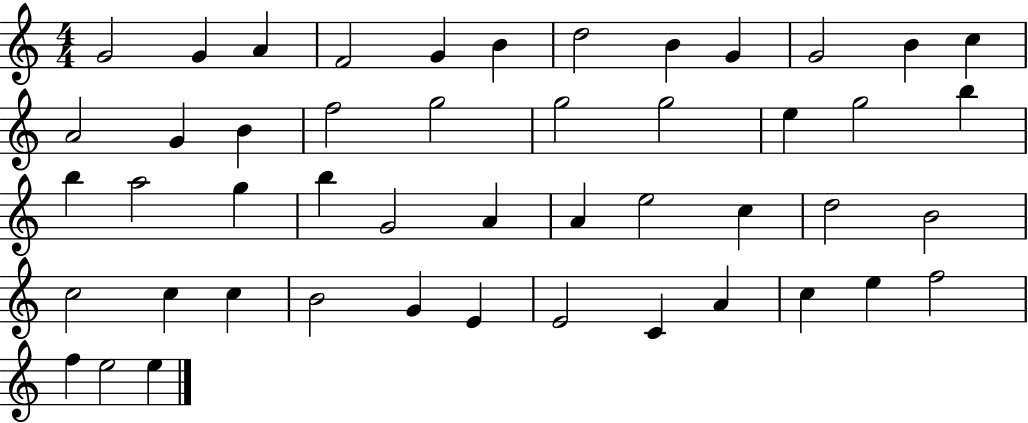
X:1
T:
M:4/4
L:1/8
K:C
G4 G2 A2 | F4 G2 B2 | d4 B2 G2 | G4 B2 c2 |
A4 G2 B2 | f4 g4 | g4 g4 | e2 g4 b2 |
b2 a4 g2 | b2 G4 A2 | A2 e4 c2 | d4 B4 |
c4 c2 c2 | B4 G2 E2 | E4 C2 A2 | c2 e2 f4 |
f2 e4 e2 |]